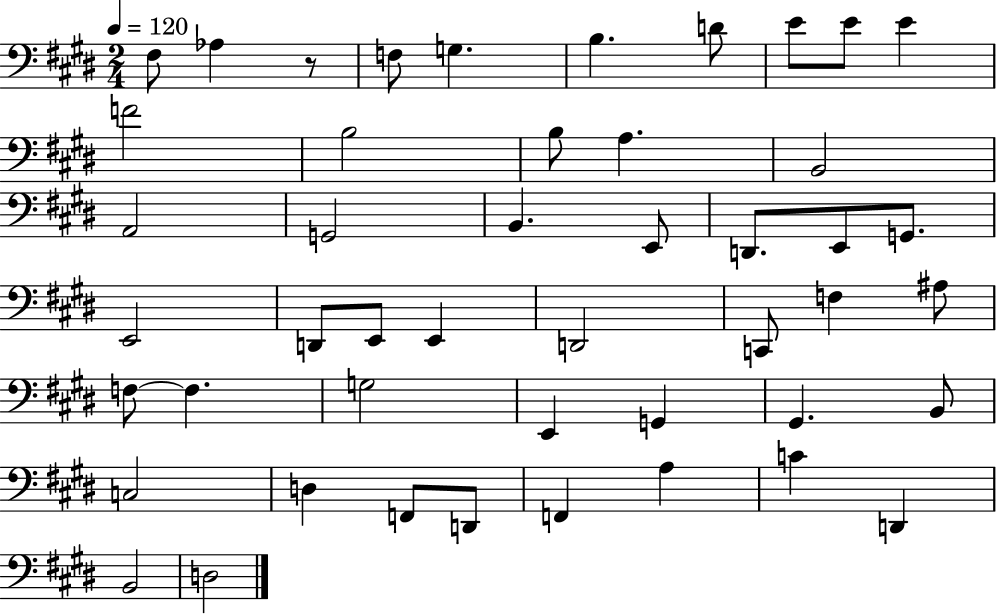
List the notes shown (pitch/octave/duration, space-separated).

F#3/e Ab3/q R/e F3/e G3/q. B3/q. D4/e E4/e E4/e E4/q F4/h B3/h B3/e A3/q. B2/h A2/h G2/h B2/q. E2/e D2/e. E2/e G2/e. E2/h D2/e E2/e E2/q D2/h C2/e F3/q A#3/e F3/e F3/q. G3/h E2/q G2/q G#2/q. B2/e C3/h D3/q F2/e D2/e F2/q A3/q C4/q D2/q B2/h D3/h